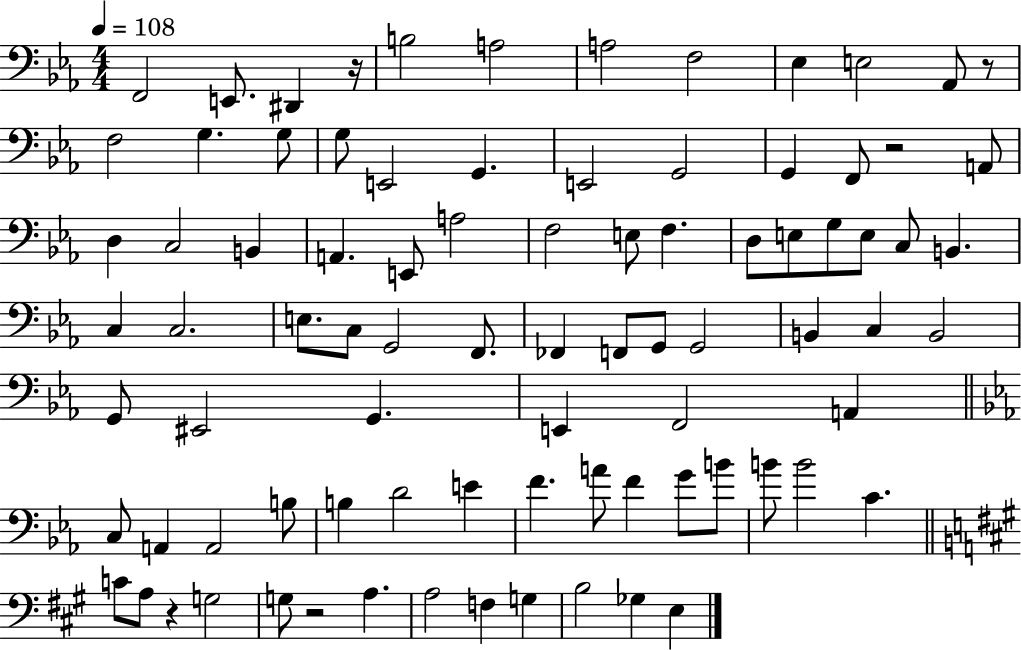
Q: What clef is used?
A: bass